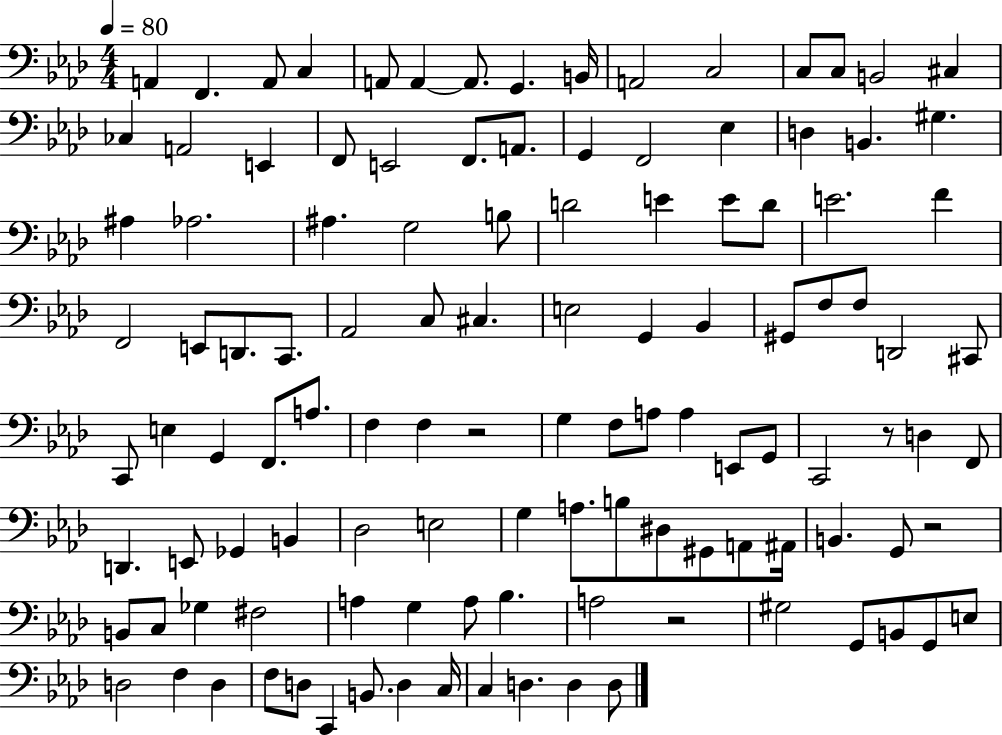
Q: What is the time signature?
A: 4/4